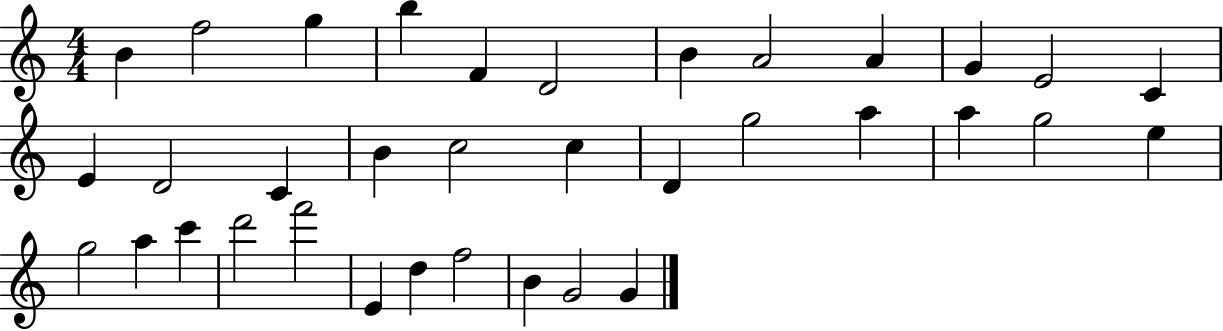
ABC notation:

X:1
T:
M:4/4
L:1/8
K:C
B2 f4 g2 | b2 F2 D4 | B2 A4 A2 | G2 E4 C2 |
E2 D4 C2 | B2 c4 c2 | D2 g4 a2 | a2 g4 e2 |
g4 a2 c'2 | d'4 f'4 | E2 d2 f4 | B2 G4 G2 |]